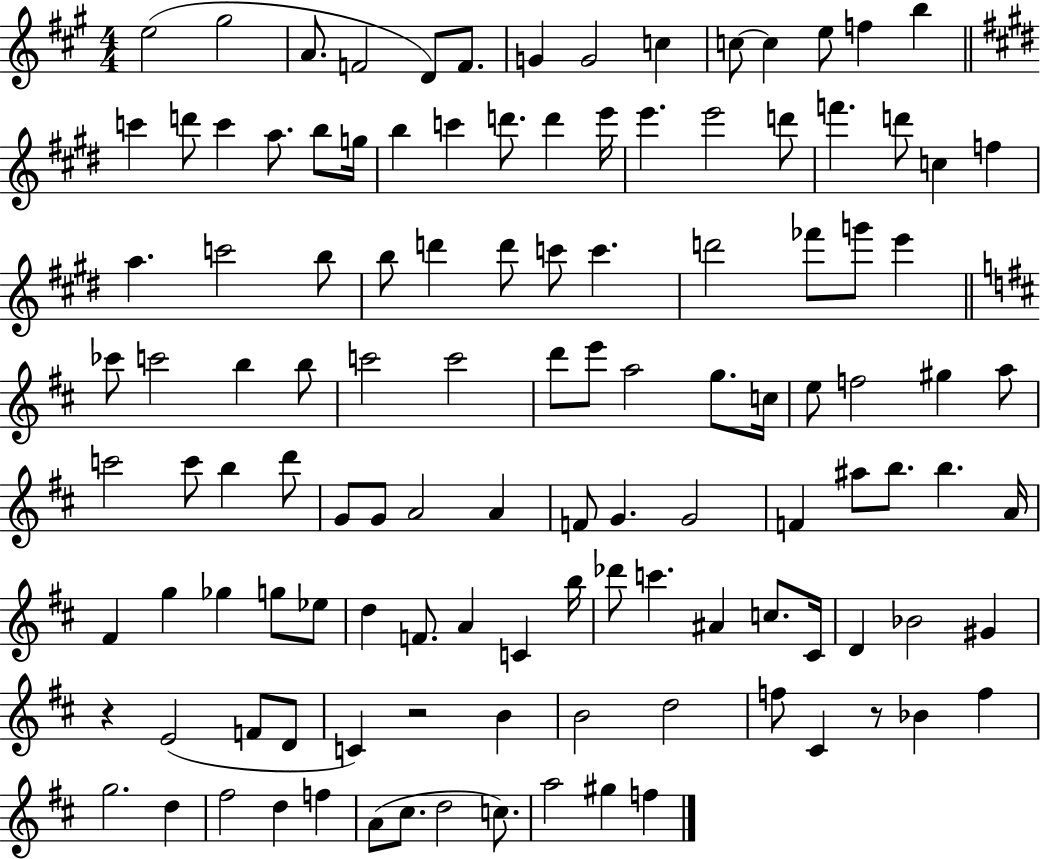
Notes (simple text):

E5/h G#5/h A4/e. F4/h D4/e F4/e. G4/q G4/h C5/q C5/e C5/q E5/e F5/q B5/q C6/q D6/e C6/q A5/e. B5/e G5/s B5/q C6/q D6/e. D6/q E6/s E6/q. E6/h D6/e F6/q. D6/e C5/q F5/q A5/q. C6/h B5/e B5/e D6/q D6/e C6/e C6/q. D6/h Fb6/e G6/e E6/q Cb6/e C6/h B5/q B5/e C6/h C6/h D6/e E6/e A5/h G5/e. C5/s E5/e F5/h G#5/q A5/e C6/h C6/e B5/q D6/e G4/e G4/e A4/h A4/q F4/e G4/q. G4/h F4/q A#5/e B5/e. B5/q. A4/s F#4/q G5/q Gb5/q G5/e Eb5/e D5/q F4/e. A4/q C4/q B5/s Db6/e C6/q. A#4/q C5/e. C#4/s D4/q Bb4/h G#4/q R/q E4/h F4/e D4/e C4/q R/h B4/q B4/h D5/h F5/e C#4/q R/e Bb4/q F5/q G5/h. D5/q F#5/h D5/q F5/q A4/e C#5/e. D5/h C5/e. A5/h G#5/q F5/q